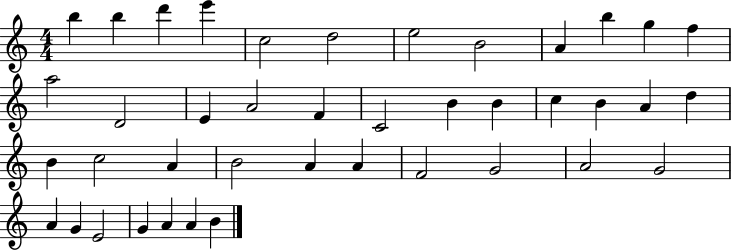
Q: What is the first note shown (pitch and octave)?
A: B5